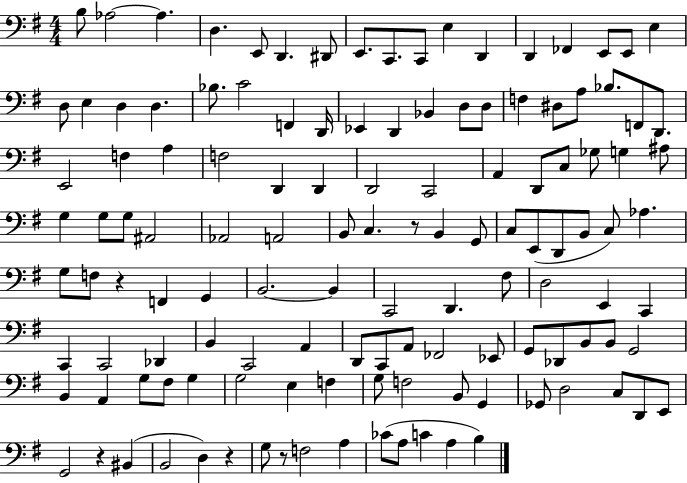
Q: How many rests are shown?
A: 5